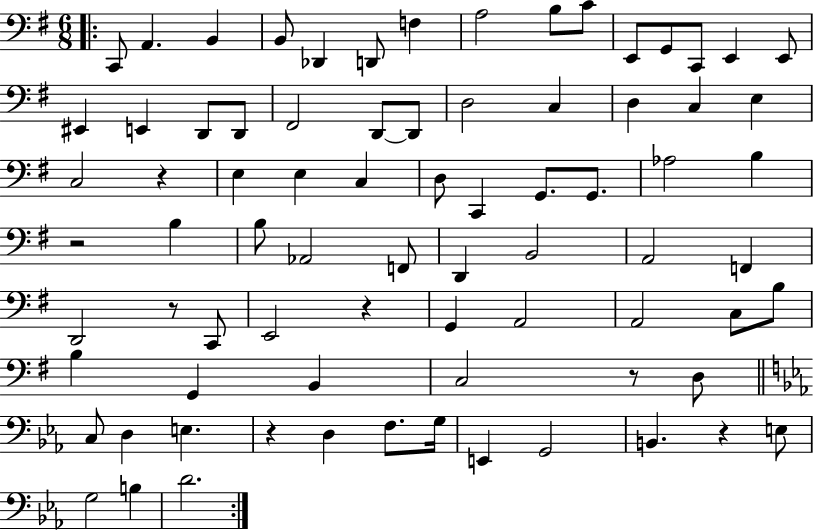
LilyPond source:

{
  \clef bass
  \numericTimeSignature
  \time 6/8
  \key g \major
  \repeat volta 2 { \bar ".|:" c,8 a,4. b,4 | b,8 des,4 d,8 f4 | a2 b8 c'8 | e,8 g,8 c,8 e,4 e,8 | \break eis,4 e,4 d,8 d,8 | fis,2 d,8~ d,8 | d2 c4 | d4 c4 e4 | \break c2 r4 | e4 e4 c4 | d8 c,4 g,8. g,8. | aes2 b4 | \break r2 b4 | b8 aes,2 f,8 | d,4 b,2 | a,2 f,4 | \break d,2 r8 c,8 | e,2 r4 | g,4 a,2 | a,2 c8 b8 | \break b4 g,4 b,4 | c2 r8 d8 | \bar "||" \break \key ees \major c8 d4 e4. | r4 d4 f8. g16 | e,4 g,2 | b,4. r4 e8 | \break g2 b4 | d'2. | }
}